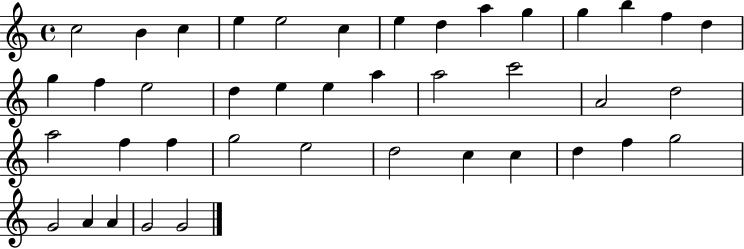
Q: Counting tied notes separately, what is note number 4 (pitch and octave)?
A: E5